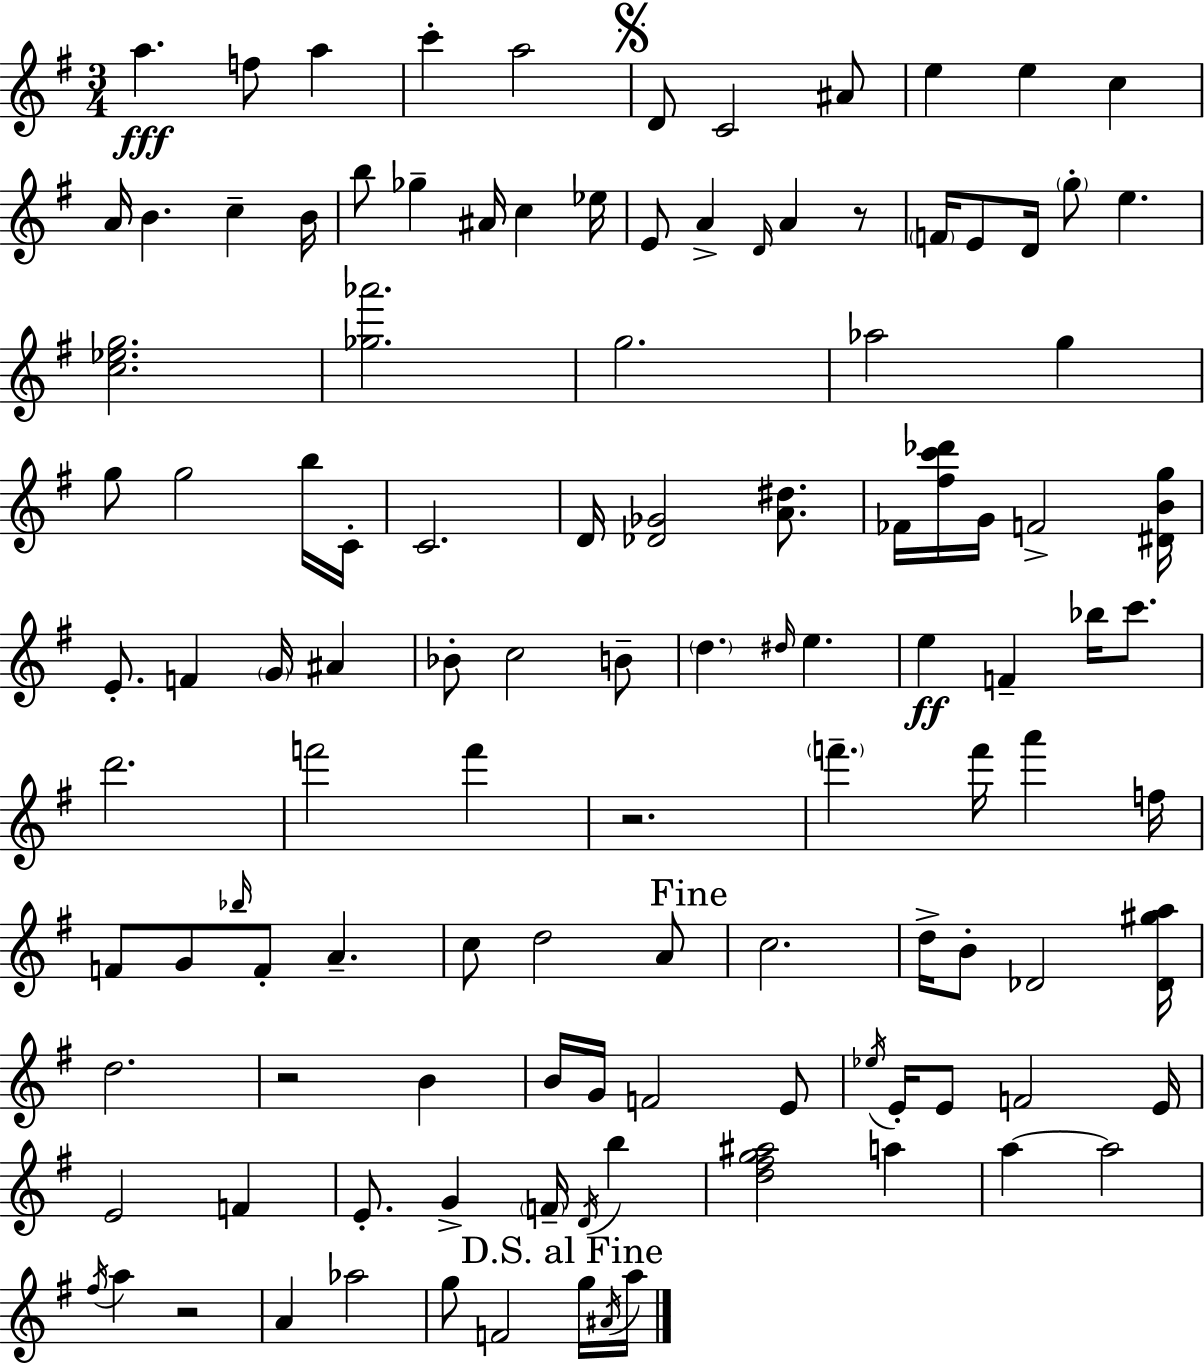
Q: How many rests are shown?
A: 4